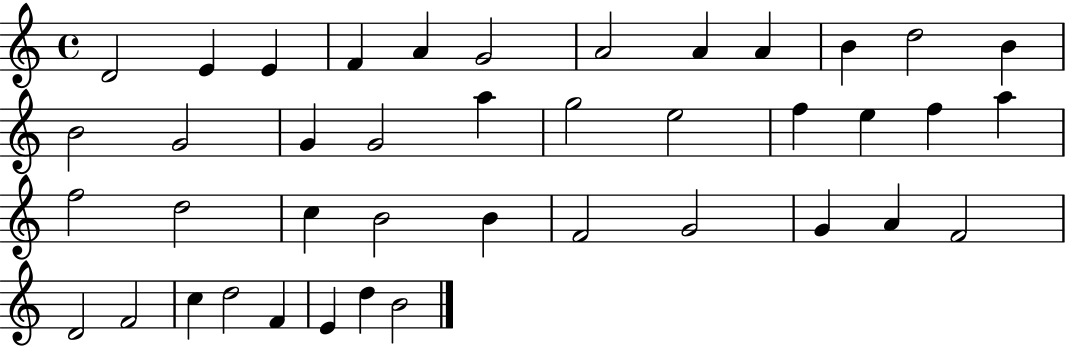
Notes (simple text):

D4/h E4/q E4/q F4/q A4/q G4/h A4/h A4/q A4/q B4/q D5/h B4/q B4/h G4/h G4/q G4/h A5/q G5/h E5/h F5/q E5/q F5/q A5/q F5/h D5/h C5/q B4/h B4/q F4/h G4/h G4/q A4/q F4/h D4/h F4/h C5/q D5/h F4/q E4/q D5/q B4/h